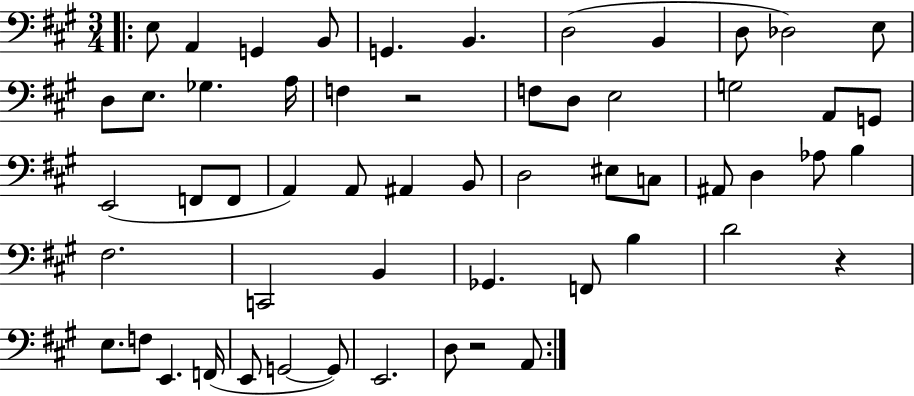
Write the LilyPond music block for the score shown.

{
  \clef bass
  \numericTimeSignature
  \time 3/4
  \key a \major
  \repeat volta 2 { \bar ".|:" e8 a,4 g,4 b,8 | g,4. b,4. | d2( b,4 | d8 des2) e8 | \break d8 e8. ges4. a16 | f4 r2 | f8 d8 e2 | g2 a,8 g,8 | \break e,2( f,8 f,8 | a,4) a,8 ais,4 b,8 | d2 eis8 c8 | ais,8 d4 aes8 b4 | \break fis2. | c,2 b,4 | ges,4. f,8 b4 | d'2 r4 | \break e8. f8 e,4. f,16( | e,8 g,2~ g,8) | e,2. | d8 r2 a,8 | \break }
}